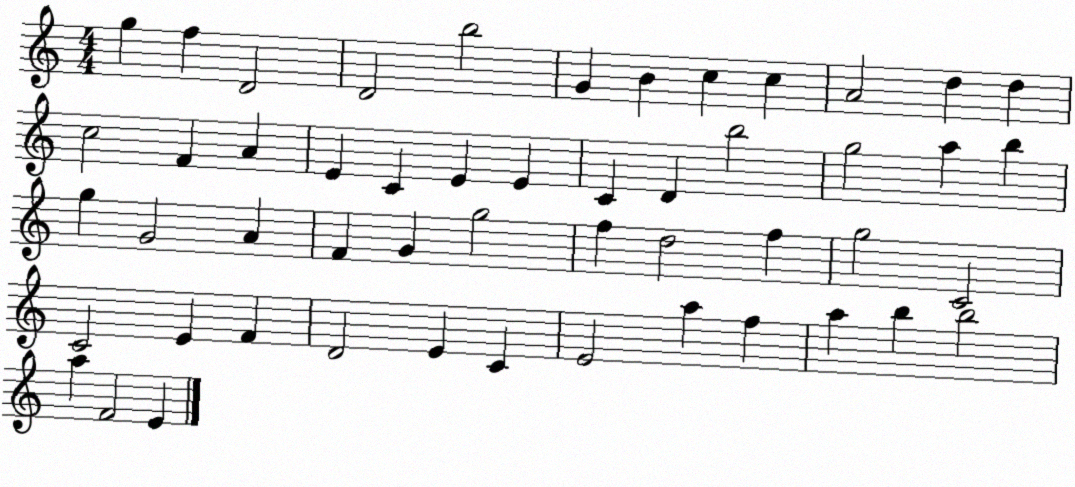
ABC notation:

X:1
T:
M:4/4
L:1/8
K:C
g2 f2 D4 | D4 b4 | G2 B2 c2 c2 | A4 d2 d2 |
c4 F2 A2 | E2 C2 E2 E2 | C2 D2 b4 | g4 a2 b2 |
g2 G4 A2 | F2 G2 g4 | f2 d4 f2 | g4 C4 |
C4 E2 F2 | D4 E2 C2 | E4 a2 f2 | a2 b2 b4 |
a2 F4 E2 |]